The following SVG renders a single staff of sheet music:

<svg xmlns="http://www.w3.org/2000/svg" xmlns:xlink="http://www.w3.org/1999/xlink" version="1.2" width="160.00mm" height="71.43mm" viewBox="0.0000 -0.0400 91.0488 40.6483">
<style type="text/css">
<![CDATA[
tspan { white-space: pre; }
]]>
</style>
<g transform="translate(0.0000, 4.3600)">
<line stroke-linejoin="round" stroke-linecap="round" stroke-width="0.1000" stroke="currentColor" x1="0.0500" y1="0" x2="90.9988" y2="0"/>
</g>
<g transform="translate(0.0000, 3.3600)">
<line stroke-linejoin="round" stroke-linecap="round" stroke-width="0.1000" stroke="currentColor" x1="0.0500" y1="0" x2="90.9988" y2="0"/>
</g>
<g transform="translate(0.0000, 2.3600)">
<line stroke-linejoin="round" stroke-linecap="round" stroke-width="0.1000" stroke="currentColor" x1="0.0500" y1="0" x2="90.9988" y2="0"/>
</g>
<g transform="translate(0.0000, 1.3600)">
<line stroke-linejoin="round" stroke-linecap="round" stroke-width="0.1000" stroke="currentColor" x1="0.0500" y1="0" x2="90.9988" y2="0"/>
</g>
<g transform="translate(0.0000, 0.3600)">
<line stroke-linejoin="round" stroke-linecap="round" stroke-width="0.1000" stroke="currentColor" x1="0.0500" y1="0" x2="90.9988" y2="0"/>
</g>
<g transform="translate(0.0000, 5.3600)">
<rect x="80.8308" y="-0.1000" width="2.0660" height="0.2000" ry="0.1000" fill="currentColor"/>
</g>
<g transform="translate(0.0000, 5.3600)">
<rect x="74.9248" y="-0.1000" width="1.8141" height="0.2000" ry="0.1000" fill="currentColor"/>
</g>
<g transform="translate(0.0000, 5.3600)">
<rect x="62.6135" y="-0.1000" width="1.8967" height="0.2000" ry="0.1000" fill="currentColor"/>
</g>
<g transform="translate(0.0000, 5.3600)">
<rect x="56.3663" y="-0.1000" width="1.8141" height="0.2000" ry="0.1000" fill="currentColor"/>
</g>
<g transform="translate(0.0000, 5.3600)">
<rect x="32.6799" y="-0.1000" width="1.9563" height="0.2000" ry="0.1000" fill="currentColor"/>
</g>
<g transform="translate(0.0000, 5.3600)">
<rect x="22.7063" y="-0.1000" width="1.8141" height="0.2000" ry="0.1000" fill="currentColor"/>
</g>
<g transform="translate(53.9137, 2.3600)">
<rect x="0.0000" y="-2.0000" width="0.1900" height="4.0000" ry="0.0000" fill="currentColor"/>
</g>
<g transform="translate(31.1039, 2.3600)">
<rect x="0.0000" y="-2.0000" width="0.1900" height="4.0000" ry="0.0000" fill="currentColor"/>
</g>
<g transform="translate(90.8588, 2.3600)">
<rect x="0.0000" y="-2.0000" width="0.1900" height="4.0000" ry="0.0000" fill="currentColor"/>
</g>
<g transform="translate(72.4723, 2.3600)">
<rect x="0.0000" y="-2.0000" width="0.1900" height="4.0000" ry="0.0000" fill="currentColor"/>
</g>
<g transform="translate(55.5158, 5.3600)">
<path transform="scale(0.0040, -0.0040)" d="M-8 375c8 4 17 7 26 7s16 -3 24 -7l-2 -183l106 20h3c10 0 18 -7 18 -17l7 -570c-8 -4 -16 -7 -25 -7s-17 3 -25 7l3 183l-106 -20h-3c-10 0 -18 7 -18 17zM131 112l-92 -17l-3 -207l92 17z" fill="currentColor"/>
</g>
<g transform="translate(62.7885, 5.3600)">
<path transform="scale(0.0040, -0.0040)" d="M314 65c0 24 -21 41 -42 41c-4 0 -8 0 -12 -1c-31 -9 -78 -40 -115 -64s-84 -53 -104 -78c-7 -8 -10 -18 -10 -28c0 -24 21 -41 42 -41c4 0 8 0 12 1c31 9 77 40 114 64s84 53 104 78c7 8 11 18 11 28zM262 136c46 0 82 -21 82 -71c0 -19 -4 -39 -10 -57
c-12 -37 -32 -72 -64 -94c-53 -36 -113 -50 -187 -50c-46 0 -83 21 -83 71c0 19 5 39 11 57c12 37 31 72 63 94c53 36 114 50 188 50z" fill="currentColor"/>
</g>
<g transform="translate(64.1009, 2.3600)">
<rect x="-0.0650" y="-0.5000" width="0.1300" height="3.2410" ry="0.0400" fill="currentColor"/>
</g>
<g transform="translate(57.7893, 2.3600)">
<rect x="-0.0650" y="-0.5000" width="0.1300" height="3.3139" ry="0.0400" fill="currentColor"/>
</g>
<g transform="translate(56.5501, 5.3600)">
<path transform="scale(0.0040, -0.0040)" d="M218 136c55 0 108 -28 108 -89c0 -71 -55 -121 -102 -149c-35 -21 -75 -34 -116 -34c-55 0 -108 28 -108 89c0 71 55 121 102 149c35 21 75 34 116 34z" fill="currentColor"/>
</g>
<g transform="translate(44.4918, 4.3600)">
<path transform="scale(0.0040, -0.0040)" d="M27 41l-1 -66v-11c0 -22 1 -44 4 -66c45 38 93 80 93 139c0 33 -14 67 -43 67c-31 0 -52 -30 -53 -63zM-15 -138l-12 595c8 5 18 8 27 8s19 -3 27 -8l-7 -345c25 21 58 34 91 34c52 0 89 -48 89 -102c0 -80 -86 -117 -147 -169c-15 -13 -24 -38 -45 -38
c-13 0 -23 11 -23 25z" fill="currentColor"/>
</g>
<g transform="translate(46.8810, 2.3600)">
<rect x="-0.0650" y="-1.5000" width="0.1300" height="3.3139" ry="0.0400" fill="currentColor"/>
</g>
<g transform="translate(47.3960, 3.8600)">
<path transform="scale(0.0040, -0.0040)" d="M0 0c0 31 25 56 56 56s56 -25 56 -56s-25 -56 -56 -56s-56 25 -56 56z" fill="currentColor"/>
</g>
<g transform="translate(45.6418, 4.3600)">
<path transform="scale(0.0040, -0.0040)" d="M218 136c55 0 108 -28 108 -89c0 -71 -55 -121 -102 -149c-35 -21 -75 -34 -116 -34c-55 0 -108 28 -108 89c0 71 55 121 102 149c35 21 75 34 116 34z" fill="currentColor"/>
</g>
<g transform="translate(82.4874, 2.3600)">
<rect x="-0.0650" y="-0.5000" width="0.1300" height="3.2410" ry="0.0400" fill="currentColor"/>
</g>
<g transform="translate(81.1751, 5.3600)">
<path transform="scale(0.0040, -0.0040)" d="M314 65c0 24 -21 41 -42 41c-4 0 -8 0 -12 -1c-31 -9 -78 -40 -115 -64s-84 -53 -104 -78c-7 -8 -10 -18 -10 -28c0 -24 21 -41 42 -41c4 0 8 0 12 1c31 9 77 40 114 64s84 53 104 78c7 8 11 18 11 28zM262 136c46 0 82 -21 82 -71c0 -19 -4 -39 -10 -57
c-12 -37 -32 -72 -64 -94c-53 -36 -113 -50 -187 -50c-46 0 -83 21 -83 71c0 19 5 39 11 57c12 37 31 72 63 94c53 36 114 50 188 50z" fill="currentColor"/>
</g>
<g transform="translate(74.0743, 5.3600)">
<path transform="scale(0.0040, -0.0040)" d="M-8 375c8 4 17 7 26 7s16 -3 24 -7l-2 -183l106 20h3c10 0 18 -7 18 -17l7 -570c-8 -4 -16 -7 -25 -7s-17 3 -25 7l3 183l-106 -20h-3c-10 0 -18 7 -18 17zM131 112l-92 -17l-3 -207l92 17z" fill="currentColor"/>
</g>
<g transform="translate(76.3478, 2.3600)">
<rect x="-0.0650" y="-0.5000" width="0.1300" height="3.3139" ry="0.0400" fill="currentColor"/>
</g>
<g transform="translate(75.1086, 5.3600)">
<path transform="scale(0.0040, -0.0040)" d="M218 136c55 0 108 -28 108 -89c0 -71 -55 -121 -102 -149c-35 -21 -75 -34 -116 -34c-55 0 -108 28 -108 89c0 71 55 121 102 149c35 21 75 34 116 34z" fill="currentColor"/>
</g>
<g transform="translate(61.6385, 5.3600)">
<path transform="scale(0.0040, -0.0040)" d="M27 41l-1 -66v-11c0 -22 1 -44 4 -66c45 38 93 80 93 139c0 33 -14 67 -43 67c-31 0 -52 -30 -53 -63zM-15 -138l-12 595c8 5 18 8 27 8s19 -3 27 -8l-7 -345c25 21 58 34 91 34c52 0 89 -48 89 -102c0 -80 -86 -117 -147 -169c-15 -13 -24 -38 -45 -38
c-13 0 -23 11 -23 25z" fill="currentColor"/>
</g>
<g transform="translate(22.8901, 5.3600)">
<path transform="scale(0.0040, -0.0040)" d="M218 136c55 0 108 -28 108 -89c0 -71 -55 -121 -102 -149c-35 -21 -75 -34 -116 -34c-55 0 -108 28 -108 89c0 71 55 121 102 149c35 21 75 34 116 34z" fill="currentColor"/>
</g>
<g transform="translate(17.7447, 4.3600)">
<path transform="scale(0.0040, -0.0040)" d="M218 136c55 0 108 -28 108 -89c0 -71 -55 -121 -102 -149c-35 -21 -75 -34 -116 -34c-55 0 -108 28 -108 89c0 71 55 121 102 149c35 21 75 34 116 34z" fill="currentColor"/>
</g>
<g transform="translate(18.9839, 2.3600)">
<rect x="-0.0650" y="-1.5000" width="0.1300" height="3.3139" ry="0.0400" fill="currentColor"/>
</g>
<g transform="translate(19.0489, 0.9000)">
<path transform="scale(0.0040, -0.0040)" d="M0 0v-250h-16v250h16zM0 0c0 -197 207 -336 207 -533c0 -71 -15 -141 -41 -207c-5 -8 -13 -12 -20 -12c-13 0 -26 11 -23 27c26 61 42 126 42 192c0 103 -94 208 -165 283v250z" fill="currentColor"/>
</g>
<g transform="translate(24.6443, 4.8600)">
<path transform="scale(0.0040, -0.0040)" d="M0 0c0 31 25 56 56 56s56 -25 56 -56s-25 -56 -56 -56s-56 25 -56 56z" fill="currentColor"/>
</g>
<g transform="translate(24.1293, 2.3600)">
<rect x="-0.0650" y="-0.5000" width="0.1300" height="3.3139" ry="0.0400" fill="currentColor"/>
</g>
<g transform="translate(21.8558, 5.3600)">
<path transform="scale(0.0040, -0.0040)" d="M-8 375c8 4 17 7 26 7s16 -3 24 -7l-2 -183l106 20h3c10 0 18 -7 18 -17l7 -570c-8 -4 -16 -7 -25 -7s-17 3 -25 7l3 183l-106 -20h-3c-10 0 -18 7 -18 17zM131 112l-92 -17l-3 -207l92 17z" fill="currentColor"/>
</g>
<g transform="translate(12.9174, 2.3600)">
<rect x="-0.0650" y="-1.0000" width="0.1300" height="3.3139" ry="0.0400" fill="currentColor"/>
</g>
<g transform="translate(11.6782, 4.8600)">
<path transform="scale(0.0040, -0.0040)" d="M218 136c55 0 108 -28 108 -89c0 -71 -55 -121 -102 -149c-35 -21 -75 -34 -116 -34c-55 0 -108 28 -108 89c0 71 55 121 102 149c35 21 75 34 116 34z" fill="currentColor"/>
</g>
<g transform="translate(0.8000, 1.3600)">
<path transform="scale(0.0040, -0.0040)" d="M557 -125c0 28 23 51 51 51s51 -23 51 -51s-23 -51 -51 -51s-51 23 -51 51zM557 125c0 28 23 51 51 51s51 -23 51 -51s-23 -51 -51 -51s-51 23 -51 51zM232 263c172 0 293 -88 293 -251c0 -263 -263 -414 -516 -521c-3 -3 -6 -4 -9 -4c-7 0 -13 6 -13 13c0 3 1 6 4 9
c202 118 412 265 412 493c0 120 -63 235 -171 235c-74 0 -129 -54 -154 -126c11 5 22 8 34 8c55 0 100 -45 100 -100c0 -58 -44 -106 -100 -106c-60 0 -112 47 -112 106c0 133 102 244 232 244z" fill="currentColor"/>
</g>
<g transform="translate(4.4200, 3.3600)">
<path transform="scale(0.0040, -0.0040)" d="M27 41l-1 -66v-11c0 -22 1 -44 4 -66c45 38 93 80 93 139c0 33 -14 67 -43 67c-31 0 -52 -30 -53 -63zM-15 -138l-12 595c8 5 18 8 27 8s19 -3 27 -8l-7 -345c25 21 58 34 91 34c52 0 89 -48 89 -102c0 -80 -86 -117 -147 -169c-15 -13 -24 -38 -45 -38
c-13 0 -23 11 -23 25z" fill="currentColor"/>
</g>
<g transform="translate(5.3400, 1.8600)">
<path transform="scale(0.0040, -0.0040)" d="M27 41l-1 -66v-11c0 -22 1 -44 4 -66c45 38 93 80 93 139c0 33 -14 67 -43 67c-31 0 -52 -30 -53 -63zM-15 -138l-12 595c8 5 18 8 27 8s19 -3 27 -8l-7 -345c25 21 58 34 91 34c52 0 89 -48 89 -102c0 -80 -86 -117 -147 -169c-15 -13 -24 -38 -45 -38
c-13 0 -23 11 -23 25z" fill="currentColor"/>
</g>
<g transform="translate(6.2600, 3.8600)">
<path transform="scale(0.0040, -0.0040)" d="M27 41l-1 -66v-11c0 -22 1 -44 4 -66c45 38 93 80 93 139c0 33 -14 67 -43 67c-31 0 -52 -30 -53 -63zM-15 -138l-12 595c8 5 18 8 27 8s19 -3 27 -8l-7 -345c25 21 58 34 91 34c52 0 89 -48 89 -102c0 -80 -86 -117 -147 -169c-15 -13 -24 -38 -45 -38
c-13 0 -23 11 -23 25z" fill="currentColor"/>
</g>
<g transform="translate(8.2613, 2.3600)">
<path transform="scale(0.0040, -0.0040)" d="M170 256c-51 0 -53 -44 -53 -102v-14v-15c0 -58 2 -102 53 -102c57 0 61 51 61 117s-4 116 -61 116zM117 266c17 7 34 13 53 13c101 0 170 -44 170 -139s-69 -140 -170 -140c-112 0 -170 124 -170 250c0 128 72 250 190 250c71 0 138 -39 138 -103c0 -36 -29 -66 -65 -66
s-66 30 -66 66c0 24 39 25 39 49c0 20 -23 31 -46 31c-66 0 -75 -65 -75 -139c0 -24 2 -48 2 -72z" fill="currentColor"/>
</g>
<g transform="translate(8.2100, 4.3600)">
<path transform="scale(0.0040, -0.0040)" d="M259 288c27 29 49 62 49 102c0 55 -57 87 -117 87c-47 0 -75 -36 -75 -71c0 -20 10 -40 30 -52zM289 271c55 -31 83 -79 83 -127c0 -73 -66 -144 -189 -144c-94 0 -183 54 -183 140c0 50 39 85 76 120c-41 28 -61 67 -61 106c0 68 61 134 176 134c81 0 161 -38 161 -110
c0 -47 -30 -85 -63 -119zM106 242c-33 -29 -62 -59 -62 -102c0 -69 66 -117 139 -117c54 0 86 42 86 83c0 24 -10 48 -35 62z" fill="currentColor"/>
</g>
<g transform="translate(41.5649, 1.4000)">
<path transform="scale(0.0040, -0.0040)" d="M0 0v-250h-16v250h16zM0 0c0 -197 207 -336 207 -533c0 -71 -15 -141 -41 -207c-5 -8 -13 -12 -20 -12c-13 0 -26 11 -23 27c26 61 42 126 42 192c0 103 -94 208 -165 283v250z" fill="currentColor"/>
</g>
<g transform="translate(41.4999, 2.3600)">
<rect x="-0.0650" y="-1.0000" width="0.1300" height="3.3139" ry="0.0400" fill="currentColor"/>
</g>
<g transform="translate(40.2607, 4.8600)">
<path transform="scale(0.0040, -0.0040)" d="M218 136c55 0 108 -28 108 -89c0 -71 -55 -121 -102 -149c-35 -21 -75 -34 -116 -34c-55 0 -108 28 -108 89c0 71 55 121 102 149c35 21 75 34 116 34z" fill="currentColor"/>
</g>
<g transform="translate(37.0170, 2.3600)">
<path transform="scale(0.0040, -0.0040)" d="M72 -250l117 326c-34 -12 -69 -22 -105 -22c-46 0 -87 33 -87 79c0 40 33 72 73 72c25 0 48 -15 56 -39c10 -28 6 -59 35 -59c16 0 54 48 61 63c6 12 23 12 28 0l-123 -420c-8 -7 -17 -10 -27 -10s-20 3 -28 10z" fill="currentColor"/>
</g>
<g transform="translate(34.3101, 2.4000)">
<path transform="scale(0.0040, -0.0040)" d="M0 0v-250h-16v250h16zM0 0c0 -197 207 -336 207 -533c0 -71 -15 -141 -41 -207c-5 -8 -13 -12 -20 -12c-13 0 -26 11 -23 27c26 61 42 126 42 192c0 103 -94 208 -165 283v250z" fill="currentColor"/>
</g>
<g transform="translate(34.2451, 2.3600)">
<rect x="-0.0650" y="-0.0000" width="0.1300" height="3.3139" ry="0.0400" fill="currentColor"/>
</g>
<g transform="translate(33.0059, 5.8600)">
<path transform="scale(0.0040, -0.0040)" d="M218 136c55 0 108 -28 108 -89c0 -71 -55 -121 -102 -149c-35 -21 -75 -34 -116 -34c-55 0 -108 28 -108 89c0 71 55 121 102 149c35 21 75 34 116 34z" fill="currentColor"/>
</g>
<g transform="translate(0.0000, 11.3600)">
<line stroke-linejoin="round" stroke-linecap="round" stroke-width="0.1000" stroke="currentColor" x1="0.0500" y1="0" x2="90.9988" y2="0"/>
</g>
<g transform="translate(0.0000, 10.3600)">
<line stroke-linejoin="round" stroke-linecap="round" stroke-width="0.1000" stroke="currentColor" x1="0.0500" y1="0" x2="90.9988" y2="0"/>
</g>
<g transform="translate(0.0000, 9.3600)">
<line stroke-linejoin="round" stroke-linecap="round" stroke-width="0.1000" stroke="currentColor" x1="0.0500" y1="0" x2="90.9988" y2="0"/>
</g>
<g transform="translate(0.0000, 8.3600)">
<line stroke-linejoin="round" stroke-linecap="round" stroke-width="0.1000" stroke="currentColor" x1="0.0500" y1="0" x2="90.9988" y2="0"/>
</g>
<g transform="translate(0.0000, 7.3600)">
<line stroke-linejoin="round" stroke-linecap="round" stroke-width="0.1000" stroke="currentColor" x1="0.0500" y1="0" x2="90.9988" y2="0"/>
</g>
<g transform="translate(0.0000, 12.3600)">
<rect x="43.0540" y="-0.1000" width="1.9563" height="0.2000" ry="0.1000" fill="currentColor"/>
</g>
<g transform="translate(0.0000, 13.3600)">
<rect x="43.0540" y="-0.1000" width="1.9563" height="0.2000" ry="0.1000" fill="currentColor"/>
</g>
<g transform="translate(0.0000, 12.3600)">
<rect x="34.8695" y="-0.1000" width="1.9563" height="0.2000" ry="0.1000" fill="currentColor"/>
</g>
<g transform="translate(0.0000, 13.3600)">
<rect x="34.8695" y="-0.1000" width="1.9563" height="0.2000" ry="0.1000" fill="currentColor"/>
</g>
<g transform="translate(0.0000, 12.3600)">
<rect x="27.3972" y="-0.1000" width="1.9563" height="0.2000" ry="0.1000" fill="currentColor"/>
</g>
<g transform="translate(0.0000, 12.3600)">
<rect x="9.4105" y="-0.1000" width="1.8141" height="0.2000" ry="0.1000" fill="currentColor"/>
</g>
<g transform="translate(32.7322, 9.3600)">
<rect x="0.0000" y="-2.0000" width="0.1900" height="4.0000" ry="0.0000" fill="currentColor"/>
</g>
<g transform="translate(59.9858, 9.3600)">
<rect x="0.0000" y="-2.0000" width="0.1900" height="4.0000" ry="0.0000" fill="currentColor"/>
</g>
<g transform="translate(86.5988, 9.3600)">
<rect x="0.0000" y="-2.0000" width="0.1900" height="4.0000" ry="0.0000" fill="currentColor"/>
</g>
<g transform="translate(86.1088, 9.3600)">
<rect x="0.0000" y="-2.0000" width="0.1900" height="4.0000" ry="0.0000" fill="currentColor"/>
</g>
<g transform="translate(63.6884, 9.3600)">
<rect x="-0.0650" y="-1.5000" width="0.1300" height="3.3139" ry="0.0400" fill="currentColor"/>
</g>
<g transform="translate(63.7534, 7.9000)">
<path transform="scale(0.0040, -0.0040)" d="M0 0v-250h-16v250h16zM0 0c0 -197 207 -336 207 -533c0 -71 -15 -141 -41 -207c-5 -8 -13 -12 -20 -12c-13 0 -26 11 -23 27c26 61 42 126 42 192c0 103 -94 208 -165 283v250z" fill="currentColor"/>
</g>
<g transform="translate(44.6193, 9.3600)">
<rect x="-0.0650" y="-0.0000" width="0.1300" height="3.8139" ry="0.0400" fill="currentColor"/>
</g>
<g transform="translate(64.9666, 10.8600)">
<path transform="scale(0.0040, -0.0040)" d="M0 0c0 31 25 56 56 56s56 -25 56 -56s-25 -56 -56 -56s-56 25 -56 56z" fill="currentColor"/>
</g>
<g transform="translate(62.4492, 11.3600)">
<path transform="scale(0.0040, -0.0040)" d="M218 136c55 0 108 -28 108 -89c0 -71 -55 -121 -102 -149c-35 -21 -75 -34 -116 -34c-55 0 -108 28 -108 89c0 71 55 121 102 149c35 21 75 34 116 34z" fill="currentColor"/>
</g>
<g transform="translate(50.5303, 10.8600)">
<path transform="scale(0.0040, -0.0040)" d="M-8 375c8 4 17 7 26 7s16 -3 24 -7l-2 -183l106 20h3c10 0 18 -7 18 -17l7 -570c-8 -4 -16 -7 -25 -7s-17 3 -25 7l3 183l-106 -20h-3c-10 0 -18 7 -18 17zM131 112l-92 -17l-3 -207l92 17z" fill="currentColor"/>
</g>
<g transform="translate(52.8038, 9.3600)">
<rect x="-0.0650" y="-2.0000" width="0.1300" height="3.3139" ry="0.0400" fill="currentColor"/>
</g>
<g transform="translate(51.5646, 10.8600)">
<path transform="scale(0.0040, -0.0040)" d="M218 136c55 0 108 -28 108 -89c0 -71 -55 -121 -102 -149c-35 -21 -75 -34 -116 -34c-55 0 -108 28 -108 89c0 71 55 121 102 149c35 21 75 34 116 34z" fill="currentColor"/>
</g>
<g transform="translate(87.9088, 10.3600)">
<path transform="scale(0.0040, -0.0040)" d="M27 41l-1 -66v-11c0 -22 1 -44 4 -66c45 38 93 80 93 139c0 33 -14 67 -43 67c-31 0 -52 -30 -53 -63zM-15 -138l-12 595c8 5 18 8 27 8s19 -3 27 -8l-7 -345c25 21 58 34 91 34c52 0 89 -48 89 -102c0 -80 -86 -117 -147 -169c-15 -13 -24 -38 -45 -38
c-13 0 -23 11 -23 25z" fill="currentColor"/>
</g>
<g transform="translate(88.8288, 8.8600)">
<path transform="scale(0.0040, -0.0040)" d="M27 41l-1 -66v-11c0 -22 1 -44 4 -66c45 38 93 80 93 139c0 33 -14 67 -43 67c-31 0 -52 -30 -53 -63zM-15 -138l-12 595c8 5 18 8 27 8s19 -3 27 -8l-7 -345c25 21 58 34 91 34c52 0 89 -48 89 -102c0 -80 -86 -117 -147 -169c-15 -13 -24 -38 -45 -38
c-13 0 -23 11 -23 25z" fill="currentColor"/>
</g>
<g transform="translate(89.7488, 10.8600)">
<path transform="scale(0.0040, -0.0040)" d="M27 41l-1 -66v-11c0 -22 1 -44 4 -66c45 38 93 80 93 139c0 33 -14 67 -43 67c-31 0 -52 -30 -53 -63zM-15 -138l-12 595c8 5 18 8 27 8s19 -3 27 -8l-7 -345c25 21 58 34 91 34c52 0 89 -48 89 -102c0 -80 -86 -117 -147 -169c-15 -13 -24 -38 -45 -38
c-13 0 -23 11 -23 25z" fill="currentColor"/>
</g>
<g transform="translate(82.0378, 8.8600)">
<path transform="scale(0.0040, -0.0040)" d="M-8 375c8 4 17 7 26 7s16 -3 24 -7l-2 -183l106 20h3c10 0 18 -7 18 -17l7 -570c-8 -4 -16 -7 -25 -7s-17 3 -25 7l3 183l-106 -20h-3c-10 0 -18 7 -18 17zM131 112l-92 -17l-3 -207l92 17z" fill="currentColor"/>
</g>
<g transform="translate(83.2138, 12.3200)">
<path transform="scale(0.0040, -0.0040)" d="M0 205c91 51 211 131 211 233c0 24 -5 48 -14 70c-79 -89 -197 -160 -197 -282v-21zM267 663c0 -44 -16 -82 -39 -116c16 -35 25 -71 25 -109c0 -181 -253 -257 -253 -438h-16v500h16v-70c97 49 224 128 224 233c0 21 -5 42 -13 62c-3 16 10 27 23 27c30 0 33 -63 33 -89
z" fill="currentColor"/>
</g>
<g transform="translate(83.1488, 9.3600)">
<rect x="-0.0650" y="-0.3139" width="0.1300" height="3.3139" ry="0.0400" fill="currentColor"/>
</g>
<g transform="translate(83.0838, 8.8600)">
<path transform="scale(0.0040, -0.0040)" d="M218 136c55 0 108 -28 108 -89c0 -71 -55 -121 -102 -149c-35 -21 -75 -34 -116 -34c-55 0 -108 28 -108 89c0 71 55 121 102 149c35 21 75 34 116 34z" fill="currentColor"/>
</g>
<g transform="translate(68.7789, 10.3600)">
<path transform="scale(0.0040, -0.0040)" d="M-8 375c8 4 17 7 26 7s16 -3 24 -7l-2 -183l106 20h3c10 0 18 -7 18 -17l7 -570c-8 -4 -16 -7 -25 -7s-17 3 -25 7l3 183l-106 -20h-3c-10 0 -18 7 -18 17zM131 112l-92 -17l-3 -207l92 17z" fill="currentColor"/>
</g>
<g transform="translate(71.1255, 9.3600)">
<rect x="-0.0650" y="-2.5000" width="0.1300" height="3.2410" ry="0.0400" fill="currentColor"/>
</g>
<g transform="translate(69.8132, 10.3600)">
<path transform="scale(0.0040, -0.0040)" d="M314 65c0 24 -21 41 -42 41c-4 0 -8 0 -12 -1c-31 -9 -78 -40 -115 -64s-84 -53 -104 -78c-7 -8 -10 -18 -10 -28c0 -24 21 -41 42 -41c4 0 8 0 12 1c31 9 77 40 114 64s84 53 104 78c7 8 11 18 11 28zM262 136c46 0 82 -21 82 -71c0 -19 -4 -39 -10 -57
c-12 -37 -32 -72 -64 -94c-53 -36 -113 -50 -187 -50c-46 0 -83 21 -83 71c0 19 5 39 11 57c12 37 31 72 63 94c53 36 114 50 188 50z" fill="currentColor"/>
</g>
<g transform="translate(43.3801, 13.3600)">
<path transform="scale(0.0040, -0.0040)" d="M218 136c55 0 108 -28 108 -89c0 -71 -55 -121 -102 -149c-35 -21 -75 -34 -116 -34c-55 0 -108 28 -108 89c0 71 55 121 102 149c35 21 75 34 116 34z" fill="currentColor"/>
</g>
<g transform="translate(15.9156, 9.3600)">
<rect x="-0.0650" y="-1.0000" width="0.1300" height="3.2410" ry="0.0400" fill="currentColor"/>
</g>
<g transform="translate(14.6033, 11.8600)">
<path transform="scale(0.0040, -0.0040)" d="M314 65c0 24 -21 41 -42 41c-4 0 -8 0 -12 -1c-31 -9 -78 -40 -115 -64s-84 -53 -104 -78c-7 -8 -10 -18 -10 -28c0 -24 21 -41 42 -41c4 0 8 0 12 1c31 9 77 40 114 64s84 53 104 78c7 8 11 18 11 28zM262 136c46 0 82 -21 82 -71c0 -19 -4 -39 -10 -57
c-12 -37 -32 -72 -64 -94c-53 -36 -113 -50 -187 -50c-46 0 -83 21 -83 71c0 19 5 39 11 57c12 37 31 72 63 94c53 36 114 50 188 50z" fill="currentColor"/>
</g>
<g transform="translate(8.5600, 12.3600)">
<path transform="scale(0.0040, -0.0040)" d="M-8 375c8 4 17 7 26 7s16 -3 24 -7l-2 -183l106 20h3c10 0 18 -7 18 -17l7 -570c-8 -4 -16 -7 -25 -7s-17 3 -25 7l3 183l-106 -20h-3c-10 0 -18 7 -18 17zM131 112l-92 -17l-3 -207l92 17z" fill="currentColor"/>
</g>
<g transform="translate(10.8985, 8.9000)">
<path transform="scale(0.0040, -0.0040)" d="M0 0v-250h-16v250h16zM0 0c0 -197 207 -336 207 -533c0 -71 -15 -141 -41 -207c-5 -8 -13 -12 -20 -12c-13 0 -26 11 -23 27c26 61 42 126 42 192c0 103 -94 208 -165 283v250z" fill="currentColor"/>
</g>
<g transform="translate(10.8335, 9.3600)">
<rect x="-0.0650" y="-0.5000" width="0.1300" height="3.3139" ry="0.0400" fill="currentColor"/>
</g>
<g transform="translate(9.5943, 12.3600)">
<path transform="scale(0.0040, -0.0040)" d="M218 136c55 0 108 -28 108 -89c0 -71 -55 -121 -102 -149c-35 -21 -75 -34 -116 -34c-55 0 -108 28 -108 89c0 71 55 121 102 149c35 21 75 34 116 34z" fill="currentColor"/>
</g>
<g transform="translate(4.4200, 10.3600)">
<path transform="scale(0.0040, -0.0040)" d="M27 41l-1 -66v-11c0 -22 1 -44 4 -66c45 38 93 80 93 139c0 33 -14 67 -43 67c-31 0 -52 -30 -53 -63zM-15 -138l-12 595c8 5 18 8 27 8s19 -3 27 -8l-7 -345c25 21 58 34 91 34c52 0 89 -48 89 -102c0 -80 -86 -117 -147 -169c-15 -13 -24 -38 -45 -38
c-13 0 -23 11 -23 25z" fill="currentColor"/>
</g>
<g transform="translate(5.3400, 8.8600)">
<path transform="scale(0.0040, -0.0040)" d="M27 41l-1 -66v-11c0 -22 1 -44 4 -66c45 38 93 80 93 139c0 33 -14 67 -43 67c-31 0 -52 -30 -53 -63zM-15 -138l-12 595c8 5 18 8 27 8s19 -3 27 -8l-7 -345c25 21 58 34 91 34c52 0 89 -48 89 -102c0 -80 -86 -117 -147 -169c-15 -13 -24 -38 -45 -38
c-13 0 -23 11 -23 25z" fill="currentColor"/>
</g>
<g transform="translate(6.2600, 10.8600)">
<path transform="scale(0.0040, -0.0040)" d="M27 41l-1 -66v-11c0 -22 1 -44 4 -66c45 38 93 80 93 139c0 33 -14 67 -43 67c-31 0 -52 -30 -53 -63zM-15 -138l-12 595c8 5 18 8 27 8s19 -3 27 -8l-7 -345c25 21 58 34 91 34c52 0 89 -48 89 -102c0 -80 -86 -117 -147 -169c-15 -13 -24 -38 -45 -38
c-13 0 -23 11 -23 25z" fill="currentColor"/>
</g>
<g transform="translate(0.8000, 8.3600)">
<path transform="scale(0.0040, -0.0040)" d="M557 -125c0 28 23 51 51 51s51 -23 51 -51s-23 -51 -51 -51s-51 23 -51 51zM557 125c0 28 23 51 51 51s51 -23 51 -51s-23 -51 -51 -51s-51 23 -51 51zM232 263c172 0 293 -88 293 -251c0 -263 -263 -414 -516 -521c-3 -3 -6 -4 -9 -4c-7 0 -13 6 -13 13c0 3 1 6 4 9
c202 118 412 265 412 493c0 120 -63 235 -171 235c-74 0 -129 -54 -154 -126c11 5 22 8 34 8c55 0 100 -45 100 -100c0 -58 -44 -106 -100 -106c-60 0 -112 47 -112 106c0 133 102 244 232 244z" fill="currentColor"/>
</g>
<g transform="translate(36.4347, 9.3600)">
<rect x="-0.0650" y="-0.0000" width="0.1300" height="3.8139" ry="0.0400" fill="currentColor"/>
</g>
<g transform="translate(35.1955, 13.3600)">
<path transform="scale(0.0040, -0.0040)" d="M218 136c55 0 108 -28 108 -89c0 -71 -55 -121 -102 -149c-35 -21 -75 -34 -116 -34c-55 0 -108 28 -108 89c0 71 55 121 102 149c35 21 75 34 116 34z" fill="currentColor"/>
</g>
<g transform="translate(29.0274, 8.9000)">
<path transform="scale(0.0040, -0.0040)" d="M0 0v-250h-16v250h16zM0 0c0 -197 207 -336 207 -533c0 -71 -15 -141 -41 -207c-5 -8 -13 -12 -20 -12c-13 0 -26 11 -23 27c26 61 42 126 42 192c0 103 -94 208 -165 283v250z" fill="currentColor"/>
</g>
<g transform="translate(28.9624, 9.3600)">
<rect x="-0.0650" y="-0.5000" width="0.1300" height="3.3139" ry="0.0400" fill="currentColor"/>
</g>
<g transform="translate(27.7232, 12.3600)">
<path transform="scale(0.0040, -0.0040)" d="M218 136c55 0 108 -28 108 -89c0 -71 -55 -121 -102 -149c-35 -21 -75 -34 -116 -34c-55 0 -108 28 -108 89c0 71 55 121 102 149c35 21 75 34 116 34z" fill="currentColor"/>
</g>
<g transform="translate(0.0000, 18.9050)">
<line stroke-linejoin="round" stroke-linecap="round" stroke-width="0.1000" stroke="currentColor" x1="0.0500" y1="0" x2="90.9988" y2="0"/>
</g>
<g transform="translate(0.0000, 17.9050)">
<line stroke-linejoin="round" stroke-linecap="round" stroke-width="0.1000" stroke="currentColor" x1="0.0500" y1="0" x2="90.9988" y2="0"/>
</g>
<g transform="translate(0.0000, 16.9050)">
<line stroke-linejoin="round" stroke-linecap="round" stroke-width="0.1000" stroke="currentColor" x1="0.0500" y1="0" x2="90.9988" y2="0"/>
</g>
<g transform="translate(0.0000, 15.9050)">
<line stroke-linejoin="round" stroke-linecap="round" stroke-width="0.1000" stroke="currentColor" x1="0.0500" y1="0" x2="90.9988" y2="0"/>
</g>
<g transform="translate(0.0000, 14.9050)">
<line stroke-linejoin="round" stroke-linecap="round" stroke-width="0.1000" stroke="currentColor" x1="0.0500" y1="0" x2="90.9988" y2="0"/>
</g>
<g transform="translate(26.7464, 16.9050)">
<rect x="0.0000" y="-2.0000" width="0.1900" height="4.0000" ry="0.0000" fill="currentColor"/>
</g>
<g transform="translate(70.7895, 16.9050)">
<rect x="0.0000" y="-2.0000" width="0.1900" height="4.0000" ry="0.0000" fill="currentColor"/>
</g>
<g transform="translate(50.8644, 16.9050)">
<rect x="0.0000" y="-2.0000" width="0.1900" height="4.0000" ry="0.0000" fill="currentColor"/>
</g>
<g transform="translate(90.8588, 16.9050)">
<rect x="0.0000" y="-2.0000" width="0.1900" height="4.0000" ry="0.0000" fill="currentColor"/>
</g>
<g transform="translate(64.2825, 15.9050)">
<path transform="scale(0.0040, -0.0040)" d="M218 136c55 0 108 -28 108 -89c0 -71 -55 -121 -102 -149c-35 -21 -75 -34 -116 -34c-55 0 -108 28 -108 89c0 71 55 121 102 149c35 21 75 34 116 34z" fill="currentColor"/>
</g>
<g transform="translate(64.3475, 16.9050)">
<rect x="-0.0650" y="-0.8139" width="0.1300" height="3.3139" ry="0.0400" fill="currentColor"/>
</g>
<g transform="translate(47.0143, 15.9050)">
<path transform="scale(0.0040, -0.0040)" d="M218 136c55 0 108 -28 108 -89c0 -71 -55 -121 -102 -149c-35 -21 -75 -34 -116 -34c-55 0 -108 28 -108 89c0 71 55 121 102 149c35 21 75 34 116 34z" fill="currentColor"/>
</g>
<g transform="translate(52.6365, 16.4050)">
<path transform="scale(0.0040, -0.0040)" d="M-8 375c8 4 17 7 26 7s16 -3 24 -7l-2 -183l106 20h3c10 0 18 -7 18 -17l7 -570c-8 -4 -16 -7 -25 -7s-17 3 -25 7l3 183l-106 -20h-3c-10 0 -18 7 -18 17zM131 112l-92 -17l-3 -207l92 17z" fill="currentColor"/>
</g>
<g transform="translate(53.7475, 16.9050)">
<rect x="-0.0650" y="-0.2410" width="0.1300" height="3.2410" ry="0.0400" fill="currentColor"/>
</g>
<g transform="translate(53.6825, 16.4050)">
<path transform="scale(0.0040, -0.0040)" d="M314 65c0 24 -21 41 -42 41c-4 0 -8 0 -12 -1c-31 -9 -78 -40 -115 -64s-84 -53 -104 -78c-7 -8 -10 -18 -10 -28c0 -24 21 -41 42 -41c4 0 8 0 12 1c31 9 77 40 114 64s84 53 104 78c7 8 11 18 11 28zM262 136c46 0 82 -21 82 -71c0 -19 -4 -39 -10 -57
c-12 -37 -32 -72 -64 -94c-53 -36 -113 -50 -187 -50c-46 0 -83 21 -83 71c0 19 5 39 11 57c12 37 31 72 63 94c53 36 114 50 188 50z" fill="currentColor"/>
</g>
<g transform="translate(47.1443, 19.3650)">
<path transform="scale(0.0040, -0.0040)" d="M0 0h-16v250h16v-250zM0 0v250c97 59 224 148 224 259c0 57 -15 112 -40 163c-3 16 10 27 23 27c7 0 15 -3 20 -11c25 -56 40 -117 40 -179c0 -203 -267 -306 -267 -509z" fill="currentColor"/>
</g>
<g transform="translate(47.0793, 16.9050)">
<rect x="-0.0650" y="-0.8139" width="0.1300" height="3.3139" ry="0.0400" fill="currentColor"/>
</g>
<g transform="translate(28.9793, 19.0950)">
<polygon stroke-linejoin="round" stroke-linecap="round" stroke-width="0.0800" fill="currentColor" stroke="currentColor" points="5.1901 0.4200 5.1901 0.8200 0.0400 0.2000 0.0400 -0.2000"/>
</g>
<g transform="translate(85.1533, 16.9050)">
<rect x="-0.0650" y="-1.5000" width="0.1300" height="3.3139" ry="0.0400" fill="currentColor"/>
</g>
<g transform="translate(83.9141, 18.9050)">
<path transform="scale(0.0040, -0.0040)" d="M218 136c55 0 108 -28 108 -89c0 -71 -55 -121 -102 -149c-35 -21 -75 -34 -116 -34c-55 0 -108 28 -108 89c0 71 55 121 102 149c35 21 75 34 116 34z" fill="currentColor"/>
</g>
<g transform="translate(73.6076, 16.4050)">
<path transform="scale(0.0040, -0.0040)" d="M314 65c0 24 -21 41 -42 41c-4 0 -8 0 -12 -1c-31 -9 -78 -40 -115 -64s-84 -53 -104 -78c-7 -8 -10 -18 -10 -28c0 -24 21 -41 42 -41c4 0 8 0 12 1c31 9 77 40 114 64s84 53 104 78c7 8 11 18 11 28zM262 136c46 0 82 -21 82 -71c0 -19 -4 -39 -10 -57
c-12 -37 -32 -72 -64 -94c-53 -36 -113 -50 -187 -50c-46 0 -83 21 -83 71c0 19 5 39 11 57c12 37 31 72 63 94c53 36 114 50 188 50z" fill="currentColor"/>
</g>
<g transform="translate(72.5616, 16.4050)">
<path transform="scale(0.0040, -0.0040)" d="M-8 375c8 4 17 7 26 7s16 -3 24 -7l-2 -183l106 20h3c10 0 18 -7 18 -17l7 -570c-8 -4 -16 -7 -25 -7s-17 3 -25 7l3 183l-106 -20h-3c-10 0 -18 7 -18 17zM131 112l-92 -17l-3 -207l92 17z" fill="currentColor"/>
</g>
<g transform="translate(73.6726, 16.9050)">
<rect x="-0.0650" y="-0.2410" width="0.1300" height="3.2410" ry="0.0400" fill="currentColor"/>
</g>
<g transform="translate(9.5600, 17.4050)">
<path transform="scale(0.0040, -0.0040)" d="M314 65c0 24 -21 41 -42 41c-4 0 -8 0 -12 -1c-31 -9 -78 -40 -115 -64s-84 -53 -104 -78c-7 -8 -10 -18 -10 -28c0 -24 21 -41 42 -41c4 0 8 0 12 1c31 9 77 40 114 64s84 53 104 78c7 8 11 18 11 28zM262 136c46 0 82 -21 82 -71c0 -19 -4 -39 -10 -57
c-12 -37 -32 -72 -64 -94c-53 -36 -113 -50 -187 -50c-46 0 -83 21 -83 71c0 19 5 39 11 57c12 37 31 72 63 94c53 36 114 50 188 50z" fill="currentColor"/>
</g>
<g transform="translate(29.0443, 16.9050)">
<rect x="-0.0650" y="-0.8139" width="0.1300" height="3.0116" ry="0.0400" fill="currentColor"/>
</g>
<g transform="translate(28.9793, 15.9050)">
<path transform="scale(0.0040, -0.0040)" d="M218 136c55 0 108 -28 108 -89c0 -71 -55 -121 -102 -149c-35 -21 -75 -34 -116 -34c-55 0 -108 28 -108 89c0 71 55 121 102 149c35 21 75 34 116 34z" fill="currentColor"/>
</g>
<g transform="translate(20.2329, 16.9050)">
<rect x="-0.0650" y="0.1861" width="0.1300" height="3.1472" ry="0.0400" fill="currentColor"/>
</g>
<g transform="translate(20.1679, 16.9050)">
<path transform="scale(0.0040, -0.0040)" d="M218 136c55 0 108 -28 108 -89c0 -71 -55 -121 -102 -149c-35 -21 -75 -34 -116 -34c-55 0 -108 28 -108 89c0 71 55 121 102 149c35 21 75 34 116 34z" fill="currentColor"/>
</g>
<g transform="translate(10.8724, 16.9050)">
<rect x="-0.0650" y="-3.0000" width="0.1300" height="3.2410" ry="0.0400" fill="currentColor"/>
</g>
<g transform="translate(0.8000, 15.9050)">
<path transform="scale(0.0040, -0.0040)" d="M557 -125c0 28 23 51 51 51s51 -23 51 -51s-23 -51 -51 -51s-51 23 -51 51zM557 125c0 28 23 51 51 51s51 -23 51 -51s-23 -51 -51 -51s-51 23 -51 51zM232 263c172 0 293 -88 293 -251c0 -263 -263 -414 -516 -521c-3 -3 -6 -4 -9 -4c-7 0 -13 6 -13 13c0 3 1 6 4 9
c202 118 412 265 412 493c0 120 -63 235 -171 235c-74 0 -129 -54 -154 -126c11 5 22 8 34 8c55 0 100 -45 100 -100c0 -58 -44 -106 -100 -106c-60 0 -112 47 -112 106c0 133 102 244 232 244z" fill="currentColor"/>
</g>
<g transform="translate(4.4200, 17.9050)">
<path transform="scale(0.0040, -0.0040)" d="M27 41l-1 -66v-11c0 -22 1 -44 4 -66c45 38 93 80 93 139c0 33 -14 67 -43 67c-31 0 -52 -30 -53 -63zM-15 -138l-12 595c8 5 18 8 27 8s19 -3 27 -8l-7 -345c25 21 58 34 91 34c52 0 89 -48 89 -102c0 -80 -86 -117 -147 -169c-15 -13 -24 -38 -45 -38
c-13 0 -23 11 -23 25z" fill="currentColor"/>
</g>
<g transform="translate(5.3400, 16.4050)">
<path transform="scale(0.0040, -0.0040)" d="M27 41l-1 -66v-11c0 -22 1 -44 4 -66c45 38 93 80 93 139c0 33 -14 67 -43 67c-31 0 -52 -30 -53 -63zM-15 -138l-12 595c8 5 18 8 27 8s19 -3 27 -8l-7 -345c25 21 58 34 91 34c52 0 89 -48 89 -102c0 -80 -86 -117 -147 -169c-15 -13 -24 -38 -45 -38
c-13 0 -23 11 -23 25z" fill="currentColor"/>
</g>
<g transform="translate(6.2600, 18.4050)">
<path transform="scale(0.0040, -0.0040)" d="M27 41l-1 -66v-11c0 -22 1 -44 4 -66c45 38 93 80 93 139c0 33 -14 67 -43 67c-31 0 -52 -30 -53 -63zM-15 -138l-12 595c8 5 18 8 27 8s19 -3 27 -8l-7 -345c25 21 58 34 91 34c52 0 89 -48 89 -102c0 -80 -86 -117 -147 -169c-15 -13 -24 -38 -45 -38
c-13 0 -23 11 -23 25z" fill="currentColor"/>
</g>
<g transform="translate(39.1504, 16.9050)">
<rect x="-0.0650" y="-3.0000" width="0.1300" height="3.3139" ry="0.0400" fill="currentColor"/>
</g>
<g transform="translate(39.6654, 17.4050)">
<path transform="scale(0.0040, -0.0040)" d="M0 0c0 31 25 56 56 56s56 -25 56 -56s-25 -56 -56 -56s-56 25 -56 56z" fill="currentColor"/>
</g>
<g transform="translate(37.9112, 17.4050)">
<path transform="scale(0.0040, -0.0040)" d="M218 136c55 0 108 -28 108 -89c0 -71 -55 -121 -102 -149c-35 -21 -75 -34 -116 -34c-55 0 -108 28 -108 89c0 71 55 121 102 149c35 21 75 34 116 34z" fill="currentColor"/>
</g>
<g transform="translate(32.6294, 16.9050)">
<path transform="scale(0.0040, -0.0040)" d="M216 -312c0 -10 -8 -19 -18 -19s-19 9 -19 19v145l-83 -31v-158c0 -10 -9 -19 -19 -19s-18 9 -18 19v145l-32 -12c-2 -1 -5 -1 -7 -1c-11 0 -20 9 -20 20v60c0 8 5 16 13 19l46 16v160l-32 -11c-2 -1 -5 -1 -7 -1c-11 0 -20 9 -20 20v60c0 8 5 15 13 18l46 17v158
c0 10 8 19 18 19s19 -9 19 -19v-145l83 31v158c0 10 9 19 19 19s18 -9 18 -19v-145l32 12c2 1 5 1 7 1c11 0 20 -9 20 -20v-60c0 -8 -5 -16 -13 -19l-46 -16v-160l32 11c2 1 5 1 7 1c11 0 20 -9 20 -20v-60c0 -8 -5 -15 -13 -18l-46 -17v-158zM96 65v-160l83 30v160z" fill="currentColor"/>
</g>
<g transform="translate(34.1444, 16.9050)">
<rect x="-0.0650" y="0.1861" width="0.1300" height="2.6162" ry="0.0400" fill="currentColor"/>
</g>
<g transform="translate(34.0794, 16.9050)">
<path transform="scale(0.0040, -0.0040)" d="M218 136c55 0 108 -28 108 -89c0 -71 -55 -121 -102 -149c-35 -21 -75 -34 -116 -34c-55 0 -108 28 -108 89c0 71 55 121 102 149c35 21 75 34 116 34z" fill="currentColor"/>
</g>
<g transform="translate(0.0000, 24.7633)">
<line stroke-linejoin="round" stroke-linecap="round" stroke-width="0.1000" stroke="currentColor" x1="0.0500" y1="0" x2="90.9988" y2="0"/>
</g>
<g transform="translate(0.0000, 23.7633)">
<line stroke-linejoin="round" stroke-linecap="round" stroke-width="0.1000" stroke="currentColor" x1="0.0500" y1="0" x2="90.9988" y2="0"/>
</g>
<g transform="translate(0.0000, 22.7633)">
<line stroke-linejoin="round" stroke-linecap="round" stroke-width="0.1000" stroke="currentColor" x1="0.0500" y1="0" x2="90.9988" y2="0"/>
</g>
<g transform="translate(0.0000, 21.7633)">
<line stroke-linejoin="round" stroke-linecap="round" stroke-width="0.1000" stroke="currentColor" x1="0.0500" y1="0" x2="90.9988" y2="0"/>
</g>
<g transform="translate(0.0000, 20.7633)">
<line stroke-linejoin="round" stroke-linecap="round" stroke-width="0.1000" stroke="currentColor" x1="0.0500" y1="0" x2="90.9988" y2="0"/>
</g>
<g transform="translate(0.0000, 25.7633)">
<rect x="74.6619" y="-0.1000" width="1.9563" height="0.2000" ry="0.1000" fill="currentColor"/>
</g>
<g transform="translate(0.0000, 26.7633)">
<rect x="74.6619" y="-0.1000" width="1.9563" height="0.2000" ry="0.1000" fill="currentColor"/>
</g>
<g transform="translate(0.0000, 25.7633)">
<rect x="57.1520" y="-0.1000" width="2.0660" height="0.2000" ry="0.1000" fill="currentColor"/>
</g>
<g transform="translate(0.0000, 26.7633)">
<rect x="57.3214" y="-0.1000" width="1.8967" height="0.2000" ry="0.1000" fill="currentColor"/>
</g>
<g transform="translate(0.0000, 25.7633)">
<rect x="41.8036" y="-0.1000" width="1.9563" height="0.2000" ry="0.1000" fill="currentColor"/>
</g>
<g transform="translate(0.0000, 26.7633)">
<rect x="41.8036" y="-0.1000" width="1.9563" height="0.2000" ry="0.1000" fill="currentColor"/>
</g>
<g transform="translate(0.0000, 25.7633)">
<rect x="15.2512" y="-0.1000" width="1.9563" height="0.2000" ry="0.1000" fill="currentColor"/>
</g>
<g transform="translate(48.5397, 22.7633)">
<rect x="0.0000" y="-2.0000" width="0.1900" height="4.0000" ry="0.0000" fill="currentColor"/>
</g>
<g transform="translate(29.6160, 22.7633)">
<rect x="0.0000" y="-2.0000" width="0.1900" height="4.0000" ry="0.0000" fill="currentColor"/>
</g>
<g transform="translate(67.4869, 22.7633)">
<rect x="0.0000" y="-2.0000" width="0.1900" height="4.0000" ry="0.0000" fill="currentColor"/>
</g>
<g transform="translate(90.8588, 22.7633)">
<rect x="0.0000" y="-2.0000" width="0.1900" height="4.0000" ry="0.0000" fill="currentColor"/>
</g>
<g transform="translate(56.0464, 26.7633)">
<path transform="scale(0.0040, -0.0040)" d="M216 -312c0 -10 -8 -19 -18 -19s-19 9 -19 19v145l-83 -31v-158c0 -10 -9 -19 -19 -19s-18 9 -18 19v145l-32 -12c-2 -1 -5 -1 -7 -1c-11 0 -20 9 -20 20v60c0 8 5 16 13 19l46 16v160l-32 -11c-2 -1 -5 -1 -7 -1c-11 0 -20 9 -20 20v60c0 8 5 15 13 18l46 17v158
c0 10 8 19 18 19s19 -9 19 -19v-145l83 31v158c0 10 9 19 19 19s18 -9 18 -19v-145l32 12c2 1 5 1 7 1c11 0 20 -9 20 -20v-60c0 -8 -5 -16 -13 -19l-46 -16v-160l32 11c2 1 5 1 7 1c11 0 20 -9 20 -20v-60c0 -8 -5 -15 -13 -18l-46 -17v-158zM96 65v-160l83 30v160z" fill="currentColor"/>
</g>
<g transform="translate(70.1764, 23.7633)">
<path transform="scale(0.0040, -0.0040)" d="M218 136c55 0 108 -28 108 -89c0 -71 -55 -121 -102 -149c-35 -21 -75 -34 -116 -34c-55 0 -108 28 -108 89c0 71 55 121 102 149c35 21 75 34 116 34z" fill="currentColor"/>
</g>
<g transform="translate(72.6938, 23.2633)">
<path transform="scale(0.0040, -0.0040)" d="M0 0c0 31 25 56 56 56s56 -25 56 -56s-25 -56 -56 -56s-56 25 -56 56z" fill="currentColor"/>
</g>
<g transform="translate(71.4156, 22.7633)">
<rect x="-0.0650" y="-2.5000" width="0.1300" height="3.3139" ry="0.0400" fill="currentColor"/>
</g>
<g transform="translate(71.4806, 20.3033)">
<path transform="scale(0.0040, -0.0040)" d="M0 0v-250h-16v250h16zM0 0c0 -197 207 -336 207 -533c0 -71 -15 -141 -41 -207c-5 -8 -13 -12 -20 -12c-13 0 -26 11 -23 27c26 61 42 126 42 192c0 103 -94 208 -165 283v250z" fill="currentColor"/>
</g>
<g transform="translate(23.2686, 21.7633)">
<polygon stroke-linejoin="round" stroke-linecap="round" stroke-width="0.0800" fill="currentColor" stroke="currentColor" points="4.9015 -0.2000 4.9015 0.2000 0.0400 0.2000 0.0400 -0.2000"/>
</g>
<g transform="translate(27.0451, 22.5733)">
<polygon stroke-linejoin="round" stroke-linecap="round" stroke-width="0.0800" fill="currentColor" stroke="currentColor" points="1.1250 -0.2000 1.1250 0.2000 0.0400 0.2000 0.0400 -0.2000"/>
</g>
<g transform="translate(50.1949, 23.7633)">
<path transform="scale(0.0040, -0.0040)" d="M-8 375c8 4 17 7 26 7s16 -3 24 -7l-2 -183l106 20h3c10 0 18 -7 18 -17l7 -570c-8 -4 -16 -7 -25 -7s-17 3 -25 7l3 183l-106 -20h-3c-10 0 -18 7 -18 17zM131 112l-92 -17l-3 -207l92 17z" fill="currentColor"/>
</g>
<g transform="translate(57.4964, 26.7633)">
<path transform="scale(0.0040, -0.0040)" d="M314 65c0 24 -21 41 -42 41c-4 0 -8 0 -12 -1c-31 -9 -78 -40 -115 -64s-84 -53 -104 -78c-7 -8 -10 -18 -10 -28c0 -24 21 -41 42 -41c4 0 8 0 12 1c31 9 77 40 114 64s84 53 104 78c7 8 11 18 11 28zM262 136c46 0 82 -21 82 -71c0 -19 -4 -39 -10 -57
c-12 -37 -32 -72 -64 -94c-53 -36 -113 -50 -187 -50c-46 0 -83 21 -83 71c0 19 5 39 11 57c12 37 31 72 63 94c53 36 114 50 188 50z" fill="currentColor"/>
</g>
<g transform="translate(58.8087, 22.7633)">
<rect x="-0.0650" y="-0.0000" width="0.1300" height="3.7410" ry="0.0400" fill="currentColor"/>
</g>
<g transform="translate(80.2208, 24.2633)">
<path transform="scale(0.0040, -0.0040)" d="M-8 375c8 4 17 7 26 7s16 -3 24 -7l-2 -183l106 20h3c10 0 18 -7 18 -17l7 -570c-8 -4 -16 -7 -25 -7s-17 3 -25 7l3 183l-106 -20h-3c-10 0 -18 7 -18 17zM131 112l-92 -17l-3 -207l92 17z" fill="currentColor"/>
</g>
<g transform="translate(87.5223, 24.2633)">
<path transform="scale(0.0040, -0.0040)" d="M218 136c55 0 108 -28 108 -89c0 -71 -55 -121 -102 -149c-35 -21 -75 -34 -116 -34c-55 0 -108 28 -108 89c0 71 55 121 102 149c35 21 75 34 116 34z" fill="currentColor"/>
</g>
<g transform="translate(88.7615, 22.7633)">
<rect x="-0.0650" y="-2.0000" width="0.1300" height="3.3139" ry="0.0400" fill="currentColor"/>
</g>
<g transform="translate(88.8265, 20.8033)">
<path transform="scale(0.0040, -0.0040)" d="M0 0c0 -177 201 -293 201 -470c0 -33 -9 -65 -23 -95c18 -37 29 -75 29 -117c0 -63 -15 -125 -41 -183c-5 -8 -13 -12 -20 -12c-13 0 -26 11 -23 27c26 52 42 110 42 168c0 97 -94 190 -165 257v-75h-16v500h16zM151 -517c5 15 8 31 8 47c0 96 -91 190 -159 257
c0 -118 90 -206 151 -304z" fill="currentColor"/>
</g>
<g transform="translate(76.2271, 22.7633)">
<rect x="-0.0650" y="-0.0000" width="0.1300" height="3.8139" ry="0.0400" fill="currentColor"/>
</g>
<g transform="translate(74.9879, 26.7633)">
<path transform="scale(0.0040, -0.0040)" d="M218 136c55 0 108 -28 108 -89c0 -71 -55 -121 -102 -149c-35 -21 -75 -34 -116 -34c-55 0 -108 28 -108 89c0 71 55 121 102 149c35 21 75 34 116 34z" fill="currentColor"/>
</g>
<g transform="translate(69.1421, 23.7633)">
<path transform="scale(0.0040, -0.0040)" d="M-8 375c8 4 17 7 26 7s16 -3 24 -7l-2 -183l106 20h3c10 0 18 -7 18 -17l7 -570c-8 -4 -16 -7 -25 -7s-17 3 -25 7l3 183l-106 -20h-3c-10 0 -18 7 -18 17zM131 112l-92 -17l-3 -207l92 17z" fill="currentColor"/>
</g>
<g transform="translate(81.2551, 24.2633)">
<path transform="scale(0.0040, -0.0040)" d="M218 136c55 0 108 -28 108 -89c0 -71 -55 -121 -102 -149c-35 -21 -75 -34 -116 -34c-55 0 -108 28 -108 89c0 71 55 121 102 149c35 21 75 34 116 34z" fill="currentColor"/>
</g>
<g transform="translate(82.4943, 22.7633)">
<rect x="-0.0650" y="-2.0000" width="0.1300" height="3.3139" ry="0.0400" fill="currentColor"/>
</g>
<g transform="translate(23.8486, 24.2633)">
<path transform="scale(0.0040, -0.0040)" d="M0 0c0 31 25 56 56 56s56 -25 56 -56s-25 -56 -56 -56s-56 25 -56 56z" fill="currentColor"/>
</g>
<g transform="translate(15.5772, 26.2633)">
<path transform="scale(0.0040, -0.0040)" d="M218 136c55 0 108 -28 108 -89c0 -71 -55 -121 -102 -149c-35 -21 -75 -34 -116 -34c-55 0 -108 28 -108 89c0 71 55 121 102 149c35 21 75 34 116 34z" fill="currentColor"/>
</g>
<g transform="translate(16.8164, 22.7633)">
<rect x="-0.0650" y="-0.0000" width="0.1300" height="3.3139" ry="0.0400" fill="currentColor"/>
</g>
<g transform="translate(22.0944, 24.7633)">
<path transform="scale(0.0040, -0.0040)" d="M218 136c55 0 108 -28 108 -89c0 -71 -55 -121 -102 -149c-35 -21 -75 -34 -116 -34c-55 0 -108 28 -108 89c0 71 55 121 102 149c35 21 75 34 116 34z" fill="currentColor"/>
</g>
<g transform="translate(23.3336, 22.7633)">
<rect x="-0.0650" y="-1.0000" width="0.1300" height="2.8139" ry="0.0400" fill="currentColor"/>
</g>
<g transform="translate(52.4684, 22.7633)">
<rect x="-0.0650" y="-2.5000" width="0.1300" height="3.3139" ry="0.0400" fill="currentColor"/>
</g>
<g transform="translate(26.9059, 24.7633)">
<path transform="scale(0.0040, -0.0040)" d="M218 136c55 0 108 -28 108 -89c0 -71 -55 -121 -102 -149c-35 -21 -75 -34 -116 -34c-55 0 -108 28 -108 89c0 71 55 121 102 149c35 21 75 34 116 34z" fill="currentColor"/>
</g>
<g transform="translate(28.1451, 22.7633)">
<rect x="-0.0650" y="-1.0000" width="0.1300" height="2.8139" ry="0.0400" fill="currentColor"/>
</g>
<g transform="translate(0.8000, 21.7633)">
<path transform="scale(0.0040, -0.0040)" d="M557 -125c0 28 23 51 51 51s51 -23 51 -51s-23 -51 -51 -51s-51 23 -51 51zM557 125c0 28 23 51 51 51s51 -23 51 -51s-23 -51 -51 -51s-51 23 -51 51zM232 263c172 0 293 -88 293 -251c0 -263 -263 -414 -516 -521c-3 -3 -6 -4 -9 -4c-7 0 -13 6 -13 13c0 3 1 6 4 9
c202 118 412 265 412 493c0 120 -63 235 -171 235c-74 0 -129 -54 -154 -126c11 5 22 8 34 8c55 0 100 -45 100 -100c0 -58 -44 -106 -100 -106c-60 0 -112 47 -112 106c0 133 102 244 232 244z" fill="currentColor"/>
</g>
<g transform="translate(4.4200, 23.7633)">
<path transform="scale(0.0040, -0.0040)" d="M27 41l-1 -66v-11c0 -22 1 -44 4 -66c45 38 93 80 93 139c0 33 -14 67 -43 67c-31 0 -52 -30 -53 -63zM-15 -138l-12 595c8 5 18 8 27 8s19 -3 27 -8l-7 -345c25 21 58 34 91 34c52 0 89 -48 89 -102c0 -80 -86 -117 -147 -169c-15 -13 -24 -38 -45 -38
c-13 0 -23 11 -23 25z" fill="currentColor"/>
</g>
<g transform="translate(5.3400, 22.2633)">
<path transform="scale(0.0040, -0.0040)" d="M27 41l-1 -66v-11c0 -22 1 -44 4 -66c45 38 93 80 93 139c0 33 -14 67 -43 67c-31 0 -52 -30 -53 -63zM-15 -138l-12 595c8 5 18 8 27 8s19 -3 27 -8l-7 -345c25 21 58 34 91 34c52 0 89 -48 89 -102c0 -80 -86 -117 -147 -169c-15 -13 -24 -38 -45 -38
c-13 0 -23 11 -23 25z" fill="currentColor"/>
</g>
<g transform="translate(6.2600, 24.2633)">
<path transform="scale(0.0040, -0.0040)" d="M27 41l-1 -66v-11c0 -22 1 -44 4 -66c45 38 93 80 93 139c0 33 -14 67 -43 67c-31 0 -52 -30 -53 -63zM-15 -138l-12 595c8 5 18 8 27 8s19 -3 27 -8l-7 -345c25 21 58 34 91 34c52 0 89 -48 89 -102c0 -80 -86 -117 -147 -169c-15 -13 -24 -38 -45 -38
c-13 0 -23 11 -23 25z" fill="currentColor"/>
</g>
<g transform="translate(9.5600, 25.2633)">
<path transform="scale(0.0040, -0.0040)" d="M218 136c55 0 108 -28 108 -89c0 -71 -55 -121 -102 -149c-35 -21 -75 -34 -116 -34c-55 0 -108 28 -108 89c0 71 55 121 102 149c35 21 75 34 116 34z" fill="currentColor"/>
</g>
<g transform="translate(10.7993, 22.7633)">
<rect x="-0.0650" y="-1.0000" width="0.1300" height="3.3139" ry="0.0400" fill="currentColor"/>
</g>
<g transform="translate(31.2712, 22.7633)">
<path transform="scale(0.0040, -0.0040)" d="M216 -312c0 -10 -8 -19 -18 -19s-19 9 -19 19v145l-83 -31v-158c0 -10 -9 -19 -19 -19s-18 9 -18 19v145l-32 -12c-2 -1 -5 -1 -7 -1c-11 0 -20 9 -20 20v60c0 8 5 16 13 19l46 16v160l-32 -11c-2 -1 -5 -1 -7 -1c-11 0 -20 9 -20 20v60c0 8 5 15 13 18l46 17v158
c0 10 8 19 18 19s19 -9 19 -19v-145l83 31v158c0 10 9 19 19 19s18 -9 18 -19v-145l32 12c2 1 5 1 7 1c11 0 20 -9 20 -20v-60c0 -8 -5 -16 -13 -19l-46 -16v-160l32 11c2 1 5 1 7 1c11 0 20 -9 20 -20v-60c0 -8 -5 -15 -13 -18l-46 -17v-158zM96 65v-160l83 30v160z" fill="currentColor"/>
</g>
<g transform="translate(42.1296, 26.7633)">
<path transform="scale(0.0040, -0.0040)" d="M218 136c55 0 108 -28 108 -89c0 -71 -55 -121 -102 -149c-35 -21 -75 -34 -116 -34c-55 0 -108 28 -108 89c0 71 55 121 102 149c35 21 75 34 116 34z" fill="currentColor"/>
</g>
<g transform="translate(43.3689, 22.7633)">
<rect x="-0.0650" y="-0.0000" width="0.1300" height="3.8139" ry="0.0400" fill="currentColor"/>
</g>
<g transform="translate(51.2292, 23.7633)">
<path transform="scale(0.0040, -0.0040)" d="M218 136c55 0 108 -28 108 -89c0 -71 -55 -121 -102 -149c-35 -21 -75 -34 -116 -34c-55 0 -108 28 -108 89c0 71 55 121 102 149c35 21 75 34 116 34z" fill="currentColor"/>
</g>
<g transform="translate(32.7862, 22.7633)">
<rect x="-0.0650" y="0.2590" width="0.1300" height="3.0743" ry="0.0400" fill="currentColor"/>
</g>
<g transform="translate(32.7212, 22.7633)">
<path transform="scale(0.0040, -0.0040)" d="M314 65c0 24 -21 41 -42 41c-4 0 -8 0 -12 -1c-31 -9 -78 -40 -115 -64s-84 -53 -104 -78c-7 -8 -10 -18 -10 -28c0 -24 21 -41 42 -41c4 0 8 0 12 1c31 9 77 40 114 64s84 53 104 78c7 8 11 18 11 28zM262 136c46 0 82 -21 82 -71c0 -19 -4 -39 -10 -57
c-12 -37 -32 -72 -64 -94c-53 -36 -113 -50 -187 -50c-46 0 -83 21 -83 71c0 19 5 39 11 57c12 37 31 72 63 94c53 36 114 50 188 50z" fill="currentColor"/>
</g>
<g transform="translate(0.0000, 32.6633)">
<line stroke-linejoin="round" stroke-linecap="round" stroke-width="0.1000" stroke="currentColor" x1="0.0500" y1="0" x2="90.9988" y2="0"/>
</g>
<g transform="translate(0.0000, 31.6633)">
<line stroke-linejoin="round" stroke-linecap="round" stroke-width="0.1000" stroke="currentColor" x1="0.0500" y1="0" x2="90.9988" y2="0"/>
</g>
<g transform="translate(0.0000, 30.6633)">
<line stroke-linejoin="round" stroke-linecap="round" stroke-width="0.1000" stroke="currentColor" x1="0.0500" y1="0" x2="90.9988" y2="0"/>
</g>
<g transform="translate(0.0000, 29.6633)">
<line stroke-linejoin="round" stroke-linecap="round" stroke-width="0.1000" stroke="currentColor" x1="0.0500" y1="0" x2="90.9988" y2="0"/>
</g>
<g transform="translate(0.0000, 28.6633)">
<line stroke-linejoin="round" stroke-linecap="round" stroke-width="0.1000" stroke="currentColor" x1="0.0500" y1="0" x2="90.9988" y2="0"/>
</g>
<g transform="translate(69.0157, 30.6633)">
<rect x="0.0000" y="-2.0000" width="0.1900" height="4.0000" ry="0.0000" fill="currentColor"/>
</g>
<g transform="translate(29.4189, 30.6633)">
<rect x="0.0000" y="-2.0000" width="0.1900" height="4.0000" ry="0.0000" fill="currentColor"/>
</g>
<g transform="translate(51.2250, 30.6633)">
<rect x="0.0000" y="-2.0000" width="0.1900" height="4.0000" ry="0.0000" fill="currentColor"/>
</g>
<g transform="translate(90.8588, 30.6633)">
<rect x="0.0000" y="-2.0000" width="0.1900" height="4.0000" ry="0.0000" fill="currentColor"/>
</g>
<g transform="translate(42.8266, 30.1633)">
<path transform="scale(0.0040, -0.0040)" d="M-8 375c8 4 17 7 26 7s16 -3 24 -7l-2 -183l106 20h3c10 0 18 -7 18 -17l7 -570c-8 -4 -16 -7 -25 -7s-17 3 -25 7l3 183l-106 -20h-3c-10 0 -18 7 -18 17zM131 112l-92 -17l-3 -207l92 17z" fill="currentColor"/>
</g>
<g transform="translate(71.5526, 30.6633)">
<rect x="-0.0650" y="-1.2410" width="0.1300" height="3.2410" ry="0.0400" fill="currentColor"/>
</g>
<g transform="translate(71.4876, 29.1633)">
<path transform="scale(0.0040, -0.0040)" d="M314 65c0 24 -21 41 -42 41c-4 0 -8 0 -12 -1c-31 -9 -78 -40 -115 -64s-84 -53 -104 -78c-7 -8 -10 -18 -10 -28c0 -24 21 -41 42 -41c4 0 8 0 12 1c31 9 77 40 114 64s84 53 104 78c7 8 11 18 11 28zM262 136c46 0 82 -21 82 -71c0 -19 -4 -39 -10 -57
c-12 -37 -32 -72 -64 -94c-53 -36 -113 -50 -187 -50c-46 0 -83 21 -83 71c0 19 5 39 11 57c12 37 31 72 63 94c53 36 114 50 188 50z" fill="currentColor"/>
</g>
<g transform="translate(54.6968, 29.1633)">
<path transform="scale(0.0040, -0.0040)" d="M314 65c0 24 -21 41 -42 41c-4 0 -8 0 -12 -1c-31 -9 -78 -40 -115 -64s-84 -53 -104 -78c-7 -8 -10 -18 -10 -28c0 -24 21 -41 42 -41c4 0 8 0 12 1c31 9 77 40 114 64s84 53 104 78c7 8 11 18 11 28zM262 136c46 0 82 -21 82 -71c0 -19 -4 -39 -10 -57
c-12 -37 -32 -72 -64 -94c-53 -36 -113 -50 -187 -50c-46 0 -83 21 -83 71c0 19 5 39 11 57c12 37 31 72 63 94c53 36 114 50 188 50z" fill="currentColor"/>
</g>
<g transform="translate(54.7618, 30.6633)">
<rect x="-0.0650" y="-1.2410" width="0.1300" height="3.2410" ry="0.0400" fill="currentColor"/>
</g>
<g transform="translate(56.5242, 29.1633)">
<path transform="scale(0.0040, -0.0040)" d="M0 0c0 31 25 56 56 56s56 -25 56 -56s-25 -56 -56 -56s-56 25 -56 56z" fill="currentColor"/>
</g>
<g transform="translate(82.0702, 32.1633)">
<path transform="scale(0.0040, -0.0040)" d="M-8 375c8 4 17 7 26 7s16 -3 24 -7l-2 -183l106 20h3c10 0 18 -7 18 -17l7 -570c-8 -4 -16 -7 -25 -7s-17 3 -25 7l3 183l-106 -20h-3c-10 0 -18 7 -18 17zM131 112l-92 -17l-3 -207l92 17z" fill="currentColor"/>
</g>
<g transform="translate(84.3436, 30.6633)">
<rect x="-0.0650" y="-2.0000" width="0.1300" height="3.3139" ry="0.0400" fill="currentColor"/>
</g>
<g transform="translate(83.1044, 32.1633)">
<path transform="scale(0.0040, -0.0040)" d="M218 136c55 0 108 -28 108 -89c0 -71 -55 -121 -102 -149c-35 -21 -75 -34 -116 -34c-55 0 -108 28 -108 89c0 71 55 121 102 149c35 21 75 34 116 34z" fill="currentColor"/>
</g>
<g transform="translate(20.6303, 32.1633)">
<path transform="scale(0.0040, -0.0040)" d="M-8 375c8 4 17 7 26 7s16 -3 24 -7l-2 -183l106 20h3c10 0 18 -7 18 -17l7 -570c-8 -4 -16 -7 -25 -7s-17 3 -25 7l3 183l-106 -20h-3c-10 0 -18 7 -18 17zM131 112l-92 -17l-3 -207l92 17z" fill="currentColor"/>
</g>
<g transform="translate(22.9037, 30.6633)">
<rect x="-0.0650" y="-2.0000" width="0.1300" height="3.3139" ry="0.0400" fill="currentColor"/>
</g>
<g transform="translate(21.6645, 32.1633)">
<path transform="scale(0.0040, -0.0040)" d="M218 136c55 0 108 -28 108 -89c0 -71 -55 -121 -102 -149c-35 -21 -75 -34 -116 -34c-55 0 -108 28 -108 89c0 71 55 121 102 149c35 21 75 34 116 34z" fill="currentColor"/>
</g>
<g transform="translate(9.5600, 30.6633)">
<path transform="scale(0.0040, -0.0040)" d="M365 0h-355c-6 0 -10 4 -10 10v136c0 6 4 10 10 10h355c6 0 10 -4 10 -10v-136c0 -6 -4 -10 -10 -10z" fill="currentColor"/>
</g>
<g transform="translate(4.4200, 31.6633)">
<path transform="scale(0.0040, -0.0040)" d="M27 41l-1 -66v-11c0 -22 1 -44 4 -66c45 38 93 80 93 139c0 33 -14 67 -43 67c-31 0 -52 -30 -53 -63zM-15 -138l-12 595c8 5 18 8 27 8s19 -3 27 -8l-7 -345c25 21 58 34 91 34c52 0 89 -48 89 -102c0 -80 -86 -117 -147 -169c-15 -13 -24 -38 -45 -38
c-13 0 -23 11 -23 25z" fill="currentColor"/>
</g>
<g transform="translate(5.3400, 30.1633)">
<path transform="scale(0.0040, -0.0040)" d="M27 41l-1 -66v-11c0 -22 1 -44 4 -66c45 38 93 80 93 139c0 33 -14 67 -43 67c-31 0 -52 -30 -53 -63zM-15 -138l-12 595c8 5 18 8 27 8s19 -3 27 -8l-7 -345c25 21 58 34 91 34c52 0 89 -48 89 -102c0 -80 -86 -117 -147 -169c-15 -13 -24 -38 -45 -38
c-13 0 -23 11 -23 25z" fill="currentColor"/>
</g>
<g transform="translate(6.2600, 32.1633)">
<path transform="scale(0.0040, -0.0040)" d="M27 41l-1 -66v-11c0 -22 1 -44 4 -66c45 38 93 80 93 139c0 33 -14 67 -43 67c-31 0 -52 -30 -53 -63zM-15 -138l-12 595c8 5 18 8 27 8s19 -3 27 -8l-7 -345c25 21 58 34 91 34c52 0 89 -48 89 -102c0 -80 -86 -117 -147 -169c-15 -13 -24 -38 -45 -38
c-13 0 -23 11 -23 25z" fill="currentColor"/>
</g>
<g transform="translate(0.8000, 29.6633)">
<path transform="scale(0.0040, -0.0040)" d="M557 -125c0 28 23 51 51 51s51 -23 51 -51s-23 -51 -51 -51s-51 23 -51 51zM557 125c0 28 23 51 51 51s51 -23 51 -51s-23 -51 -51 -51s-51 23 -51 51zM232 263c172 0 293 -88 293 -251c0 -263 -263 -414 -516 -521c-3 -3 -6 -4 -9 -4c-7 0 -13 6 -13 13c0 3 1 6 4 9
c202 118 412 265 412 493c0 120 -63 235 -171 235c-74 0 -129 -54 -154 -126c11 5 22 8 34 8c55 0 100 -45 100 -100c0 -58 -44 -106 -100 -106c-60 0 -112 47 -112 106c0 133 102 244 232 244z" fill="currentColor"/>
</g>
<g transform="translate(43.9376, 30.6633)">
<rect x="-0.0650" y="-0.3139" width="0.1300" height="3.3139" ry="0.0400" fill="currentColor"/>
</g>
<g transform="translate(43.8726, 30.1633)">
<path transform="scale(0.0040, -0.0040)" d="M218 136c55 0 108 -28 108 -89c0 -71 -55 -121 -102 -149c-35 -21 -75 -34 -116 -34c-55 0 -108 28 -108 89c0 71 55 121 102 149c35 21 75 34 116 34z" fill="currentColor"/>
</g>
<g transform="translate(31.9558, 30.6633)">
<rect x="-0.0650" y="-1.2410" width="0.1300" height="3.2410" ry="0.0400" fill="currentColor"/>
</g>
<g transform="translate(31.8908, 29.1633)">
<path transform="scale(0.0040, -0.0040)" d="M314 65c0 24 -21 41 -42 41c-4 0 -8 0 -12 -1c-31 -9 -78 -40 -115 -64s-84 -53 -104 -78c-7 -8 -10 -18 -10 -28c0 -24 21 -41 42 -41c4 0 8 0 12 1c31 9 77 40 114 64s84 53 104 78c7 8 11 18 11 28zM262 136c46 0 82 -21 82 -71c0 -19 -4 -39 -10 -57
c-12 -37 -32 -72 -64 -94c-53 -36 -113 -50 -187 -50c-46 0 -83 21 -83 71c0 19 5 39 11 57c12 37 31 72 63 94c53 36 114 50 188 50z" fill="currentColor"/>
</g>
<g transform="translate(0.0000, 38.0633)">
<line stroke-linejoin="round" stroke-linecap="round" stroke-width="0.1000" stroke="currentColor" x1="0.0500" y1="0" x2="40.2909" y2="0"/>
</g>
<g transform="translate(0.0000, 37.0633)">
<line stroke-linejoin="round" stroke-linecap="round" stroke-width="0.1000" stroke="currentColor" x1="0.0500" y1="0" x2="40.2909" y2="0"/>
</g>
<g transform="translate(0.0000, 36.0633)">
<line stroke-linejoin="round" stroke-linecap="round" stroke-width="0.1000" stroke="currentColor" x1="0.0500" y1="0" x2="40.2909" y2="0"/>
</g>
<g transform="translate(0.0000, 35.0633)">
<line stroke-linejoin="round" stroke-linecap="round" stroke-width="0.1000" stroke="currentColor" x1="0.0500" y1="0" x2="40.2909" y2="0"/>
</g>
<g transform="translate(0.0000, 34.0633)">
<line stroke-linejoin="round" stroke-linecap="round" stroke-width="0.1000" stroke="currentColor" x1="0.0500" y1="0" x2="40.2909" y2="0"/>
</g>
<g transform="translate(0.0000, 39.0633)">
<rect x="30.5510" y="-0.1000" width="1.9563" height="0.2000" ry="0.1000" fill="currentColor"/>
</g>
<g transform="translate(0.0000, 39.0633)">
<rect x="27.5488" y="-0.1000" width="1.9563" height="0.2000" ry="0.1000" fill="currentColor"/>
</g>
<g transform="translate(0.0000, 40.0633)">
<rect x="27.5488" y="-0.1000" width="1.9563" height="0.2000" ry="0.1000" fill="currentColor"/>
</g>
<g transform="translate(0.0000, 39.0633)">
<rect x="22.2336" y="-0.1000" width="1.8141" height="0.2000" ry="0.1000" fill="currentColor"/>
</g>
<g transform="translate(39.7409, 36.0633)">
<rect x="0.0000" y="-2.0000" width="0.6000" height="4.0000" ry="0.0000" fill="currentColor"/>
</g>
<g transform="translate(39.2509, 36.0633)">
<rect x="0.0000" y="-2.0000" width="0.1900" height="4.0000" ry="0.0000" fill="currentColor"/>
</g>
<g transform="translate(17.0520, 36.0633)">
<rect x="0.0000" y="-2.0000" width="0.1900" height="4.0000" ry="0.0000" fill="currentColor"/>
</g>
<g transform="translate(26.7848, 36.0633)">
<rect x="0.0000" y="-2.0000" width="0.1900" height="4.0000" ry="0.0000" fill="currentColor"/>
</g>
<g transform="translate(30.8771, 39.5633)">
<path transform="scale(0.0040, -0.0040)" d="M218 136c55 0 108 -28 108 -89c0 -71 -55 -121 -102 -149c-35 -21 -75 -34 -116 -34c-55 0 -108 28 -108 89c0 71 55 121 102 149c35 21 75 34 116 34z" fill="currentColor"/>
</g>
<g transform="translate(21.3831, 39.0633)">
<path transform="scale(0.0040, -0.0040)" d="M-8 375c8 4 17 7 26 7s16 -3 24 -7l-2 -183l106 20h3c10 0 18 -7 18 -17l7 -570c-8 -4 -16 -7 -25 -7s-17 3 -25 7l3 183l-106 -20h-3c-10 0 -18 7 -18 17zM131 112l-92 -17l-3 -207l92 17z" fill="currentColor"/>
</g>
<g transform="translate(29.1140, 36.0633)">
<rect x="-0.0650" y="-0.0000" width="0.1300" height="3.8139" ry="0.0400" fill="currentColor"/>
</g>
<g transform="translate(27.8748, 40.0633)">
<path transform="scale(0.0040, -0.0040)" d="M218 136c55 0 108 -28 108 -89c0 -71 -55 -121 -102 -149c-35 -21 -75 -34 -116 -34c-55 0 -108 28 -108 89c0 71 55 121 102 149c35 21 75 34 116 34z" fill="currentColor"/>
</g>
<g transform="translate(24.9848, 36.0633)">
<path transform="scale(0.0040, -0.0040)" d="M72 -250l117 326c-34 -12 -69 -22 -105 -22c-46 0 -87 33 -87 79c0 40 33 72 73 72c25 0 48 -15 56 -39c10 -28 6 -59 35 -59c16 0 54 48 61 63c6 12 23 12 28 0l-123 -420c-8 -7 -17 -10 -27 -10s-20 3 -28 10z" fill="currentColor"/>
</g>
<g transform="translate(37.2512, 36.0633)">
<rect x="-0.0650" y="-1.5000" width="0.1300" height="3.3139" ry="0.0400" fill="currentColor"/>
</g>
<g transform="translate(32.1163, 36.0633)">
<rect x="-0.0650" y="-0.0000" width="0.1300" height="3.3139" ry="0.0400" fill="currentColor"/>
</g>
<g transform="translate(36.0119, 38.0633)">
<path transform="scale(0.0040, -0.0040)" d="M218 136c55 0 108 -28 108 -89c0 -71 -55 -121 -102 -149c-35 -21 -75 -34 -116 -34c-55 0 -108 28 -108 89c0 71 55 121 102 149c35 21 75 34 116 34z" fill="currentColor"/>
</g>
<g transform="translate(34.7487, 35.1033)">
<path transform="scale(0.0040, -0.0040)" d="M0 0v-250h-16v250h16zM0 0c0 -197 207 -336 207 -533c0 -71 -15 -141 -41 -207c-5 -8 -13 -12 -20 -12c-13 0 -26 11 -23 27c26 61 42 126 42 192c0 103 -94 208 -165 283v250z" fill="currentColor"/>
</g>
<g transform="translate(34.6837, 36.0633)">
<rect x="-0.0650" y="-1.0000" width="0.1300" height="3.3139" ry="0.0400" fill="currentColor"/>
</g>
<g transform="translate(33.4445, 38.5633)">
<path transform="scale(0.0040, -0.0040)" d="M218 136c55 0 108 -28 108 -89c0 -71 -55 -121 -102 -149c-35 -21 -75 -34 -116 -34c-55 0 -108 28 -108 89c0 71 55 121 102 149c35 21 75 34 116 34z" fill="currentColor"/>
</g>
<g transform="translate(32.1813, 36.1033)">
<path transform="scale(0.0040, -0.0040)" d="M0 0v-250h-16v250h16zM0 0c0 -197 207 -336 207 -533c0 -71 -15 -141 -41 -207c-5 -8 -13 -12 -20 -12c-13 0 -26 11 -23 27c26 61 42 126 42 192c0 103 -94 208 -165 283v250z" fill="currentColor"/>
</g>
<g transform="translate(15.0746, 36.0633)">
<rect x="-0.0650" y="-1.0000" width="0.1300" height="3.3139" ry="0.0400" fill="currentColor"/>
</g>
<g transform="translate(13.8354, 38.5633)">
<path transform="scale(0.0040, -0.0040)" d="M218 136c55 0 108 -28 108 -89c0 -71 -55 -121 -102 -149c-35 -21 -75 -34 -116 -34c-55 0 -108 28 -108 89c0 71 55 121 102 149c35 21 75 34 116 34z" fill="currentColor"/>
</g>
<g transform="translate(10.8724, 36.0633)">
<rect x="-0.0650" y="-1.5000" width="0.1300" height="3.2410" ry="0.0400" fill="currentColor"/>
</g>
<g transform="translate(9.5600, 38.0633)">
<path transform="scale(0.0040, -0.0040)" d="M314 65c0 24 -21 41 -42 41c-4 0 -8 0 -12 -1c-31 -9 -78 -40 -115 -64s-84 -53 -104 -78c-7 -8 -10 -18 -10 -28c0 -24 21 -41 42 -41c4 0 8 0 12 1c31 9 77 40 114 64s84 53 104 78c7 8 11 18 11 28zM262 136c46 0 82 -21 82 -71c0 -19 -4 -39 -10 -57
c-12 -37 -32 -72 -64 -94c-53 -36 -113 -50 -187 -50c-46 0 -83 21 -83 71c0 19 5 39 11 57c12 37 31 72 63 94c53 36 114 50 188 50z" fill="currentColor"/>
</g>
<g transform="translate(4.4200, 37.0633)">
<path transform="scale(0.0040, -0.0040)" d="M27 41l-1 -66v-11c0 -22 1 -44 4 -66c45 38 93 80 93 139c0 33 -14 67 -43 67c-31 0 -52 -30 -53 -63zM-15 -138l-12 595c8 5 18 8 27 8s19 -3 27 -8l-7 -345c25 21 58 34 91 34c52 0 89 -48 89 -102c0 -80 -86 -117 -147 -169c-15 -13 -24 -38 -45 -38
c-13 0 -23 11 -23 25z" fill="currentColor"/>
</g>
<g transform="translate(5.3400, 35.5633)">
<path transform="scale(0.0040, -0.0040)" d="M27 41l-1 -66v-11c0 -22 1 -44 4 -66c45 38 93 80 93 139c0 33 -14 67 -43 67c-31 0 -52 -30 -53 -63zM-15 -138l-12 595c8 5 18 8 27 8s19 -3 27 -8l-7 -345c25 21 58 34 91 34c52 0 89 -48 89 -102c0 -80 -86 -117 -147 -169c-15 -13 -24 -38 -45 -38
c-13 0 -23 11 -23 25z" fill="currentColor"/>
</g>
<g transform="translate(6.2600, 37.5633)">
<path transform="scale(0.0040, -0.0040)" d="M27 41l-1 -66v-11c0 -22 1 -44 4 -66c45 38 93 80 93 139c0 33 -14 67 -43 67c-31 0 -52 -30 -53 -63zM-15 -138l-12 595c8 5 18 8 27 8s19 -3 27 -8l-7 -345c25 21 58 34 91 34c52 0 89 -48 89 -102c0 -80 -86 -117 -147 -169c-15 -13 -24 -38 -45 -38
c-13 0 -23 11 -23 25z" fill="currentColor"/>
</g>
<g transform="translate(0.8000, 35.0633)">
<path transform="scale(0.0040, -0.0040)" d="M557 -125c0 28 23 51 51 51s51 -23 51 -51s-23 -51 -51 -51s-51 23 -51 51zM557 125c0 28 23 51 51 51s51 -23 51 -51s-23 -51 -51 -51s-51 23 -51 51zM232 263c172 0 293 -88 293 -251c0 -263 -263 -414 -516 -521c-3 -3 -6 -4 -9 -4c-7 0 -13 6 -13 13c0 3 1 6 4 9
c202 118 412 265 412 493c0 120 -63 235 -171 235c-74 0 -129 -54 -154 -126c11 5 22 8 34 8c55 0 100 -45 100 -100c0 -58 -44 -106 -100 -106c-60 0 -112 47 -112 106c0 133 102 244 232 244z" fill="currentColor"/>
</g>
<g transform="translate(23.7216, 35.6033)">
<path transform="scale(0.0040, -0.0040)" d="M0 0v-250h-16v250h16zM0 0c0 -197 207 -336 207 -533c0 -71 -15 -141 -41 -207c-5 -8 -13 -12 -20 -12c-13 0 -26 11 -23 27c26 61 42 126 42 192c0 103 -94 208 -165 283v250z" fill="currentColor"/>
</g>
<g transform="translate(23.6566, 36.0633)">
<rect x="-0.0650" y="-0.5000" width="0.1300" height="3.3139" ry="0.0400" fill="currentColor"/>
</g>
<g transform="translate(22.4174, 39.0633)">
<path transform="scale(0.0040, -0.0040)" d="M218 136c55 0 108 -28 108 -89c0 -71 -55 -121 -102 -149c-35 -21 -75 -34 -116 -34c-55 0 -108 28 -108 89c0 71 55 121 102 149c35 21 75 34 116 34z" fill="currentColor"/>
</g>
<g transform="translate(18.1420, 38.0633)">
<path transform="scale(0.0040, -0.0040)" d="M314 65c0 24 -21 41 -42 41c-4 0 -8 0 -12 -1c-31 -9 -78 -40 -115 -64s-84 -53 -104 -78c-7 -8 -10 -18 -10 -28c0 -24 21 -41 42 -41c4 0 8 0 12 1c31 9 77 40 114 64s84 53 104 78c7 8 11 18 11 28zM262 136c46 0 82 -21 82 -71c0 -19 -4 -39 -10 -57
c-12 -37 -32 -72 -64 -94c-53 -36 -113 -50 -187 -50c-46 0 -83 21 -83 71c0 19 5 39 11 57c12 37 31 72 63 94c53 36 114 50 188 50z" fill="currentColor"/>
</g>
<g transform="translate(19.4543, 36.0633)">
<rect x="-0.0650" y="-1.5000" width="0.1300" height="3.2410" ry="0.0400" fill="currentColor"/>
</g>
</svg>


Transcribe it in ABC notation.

X:1
T:
M:6/8
L:1/8
K:Eb clef=bass
F,,2 G,, =E,,3 | D,, z F,, _G,,3 | =E,,2 _E,,4 | =E,,2 =E,,4 |
=E,, F,,4 =E,, | C,,2 C,,2 =A,,2 | G,,3/2 =B,,4 =E,/2 ||
K:Eb clef=bass
C,4 D,2 | F, ^D, C,3 F, | =E,4 F,2 | =E,4 G,,2 |
F,,2 D,,2 G,,3/2 G,,/2 | ^D,4 C,,2 | =B,,2 ^C,,4 | =B,,3/2 C,,2 =A,,2 =A,,/2 |
z4 =A,,2 | G,4 =E,2 | G,6 | G,4 =A,,2 |
G,,4 F,,2 | G,,4 =E,, z | C,,2 D,, F,, G,,2 |]